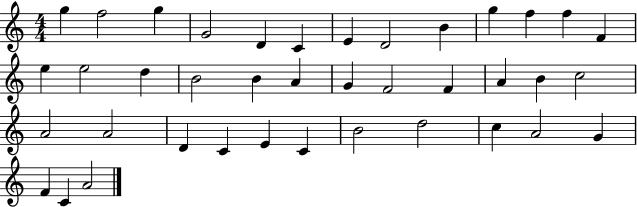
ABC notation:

X:1
T:
M:4/4
L:1/8
K:C
g2 f4 g2 | G4 D2 C2 | E2 D4 B2 | g2 f2 f2 F2 |
e2 e4 d2 | B4 B2 A2 | G2 F4 F2 | A2 B2 c4 |
A4 A4 | D2 C2 E2 C2 | B4 d4 | c2 A4 G2 |
F2 C2 A4 |]